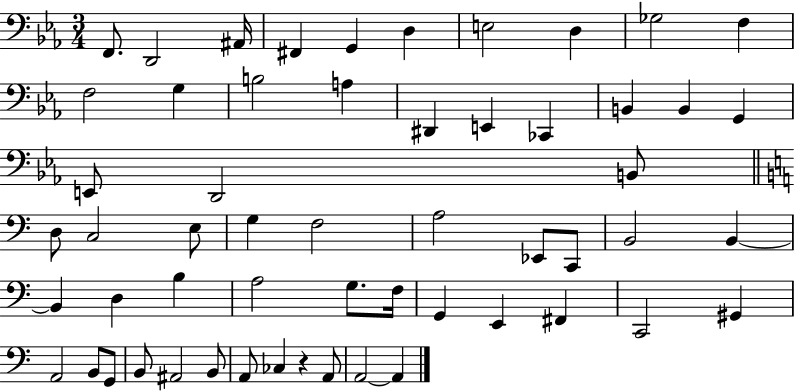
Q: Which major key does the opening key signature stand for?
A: Eb major